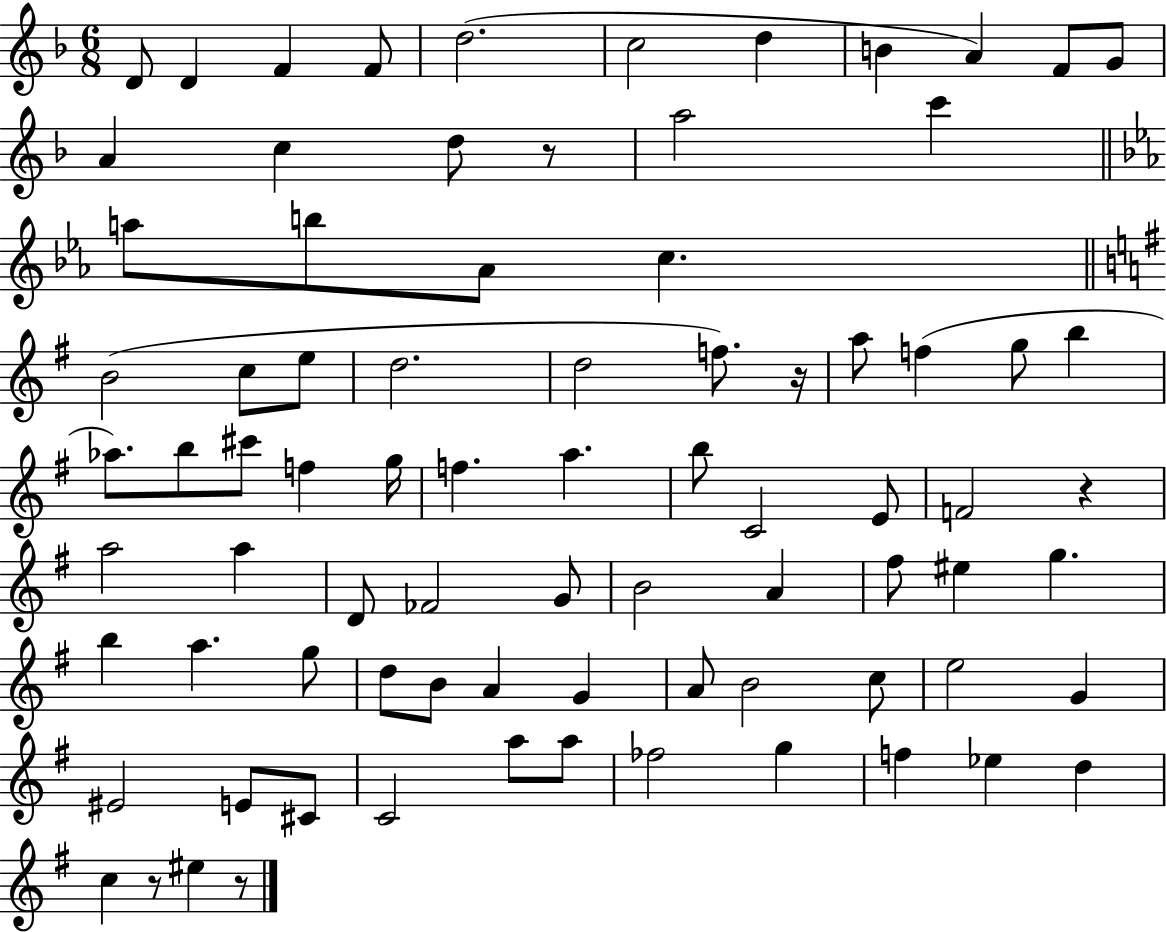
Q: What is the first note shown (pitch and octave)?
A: D4